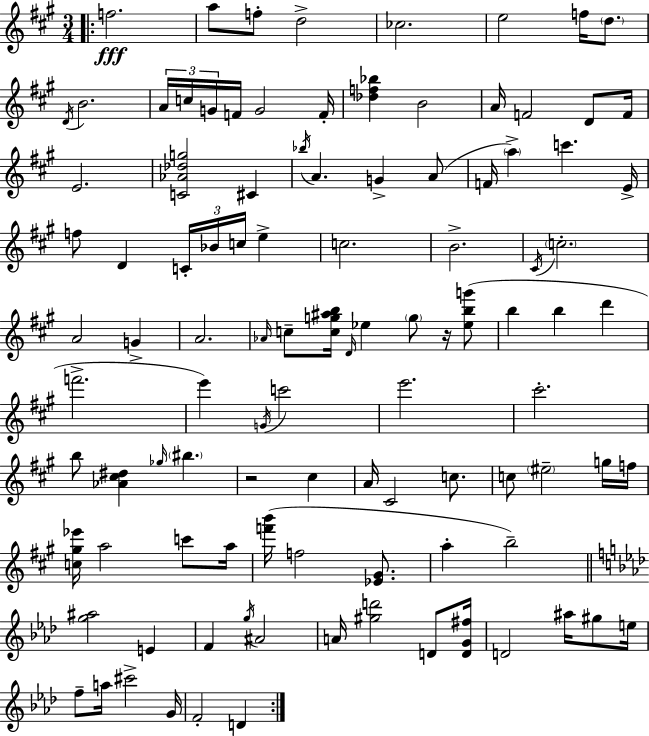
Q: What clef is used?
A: treble